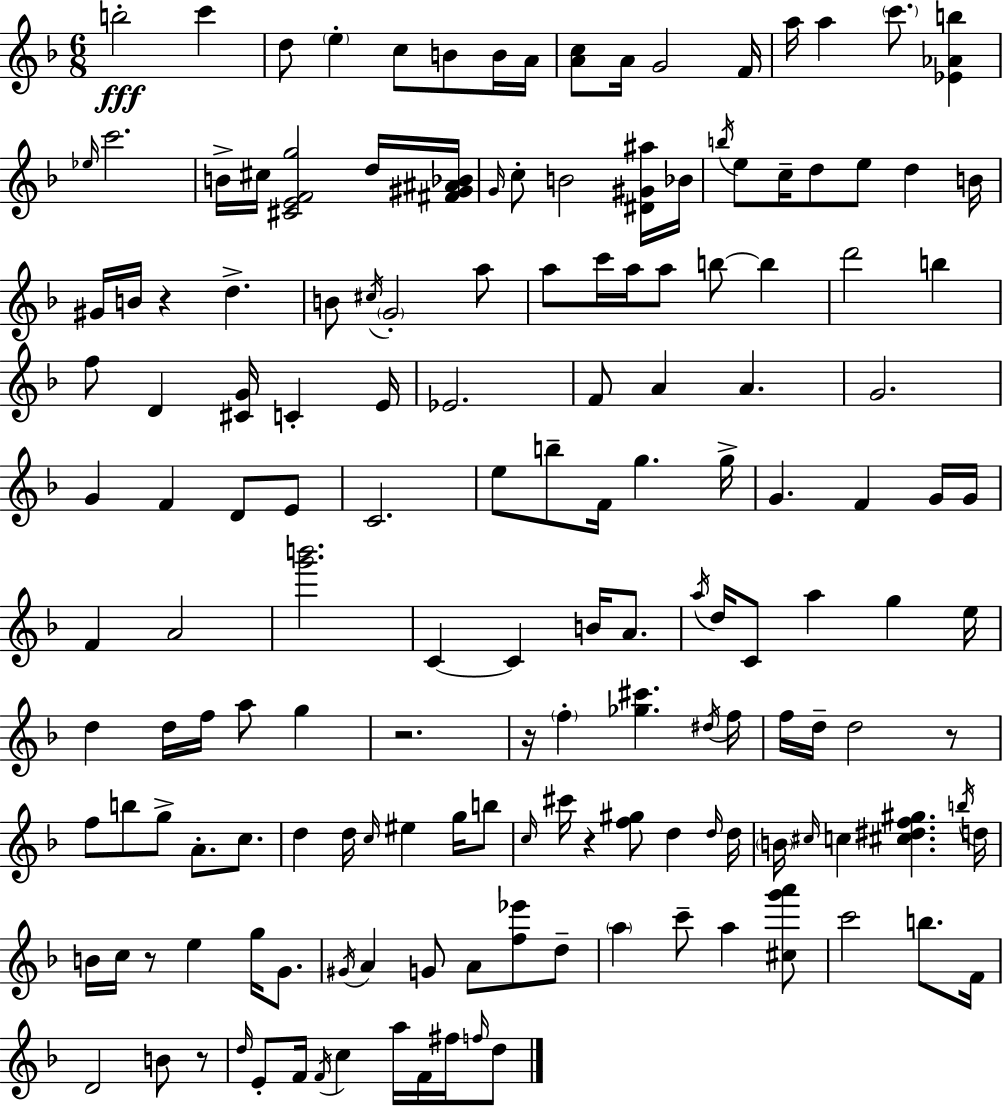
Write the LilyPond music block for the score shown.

{
  \clef treble
  \numericTimeSignature
  \time 6/8
  \key d \minor
  b''2-.\fff c'''4 | d''8 \parenthesize e''4-. c''8 b'8 b'16 a'16 | <a' c''>8 a'16 g'2 f'16 | a''16 a''4 \parenthesize c'''8. <ees' aes' b''>4 | \break \grace { ees''16 } c'''2. | b'16-> cis''16 <cis' e' f' g''>2 d''16 <fis' gis' ais' bes'>16 | \grace { g'16 } c''8-. b'2 <dis' gis' ais''>16 bes'16 | \acciaccatura { b''16 } e''8 c''16-- d''8 e''8 d''4 b'16 | \break gis'16 b'16 r4 d''4.-> | b'8 \acciaccatura { cis''16 } \parenthesize g'2-. a''8 | a''8 c'''16 a''16 a''8 b''8~ b''4 | d'''2 b''4 | \break f''8 d'4 <cis' g'>16 c'4-. e'16 | ees'2. | f'8 a'4 a'4. | g'2. | \break g'4 f'4 d'8 e'8 | c'2. | e''8 b''8-- f'16 g''4. g''16-> | g'4. f'4 g'16 g'16 | \break f'4 a'2 | <g''' b'''>2. | c'4~ c'4 b'16 a'8. | \acciaccatura { a''16 } d''16 c'8 a''4 g''4 e''16 | \break d''4 d''16 f''16 a''8 g''4 | r2. | r16 \parenthesize f''4-. <ges'' cis'''>4. \acciaccatura { dis''16 } f''16 | f''16 d''16-- d''2 r8 | \break f''8 b''8 g''8-> a'8.-. c''8. | d''4 d''16 \grace { c''16 } eis''4 g''16 b''8 | \grace { c''16 } cis'''16 r4 <f'' gis''>8 d''4 \grace { d''16 } d''16 | \parenthesize b'16 \grace { cis''16 } c''4 <cis'' dis'' f'' gis''>4. \acciaccatura { b''16 } d''16 | \break b'16 c''16 r8 e''4 g''16 g'8. | \acciaccatura { gis'16 } a'4 g'8 a'8 <f'' ees'''>8 d''8-- | \parenthesize a''4 c'''8-- a''4 <cis'' g''' a'''>8 | c'''2 b''8. f'16 | \break d'2 b'8 r8 | \grace { d''16 } e'8-. f'16 \acciaccatura { f'16 } c''4 a''16 f'16 fis''16 \grace { f''16 } d''8 | \bar "|."
}